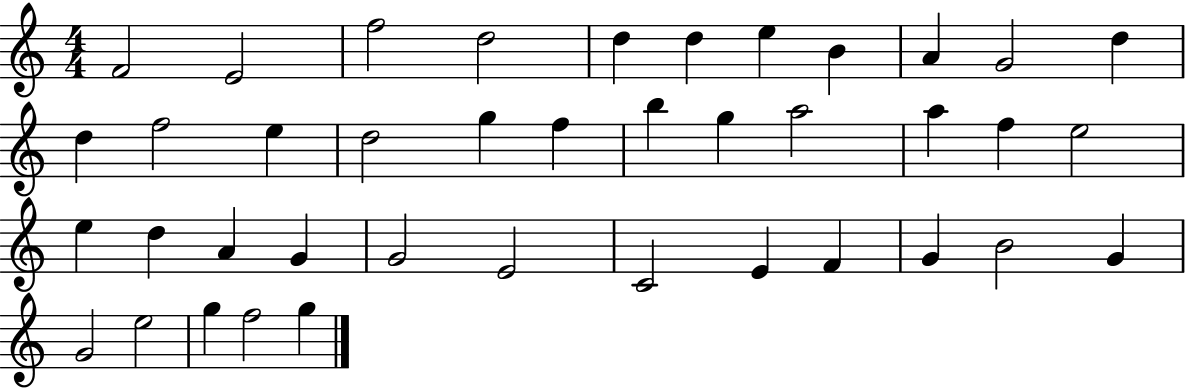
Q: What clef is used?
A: treble